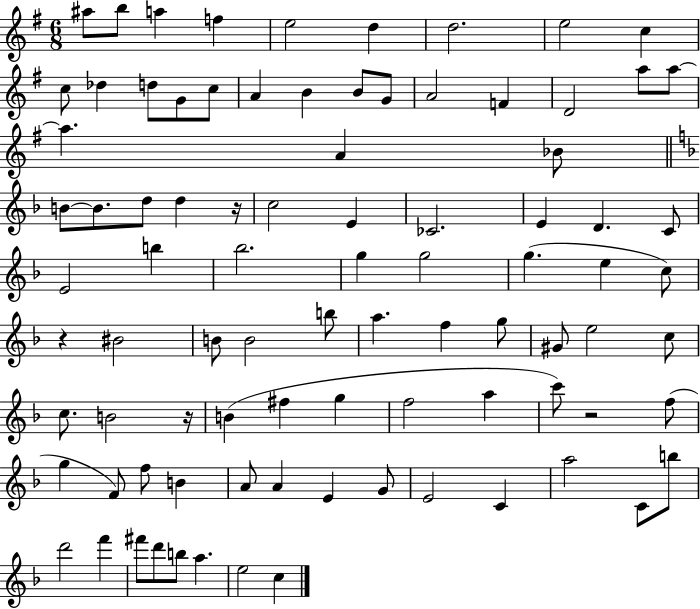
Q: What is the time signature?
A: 6/8